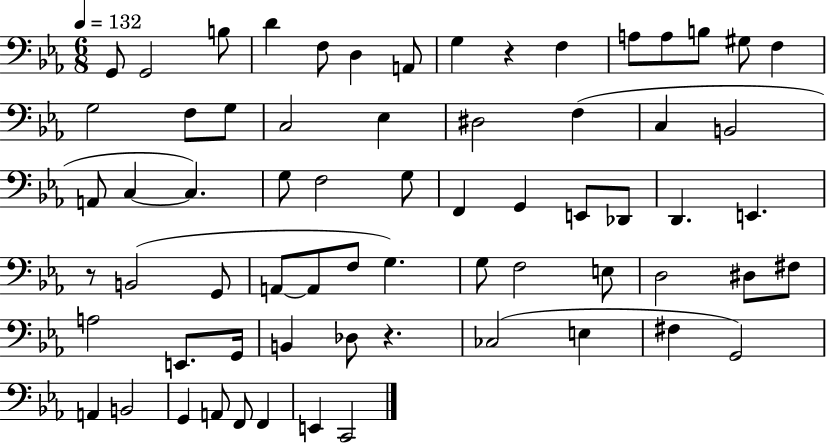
X:1
T:
M:6/8
L:1/8
Q:1/4=132
K:Eb clef=bass
G,, G,,4 =B, | D2 F, D,2 =A,, | G,2 z2 F,2 | =A, =A, =B, ^G, F,2 |
G,4 F, G, | C,4 E,2 | ^D,4 (F,2 | C,2 =B,,4 |
=A,, C,2- C,3) | G, F,4 G, | F,,2 G,,2 =E,, _D,, | D,,3 =E,,3 |
z (=B,,4 G,, | =A,,- =A,, F, G,3) | G, F,4 =E, | D,4 ^D, ^F, |
=A,4 =E,,3/2 G,,/2 | =B,,2 _D, z3 | (_C,4 =E,2 | ^F,2 G,,4) |
=A,,2 =B,,4 | G,,2 =A,, F,, F,,2 | =E,,2 C,,4 |]